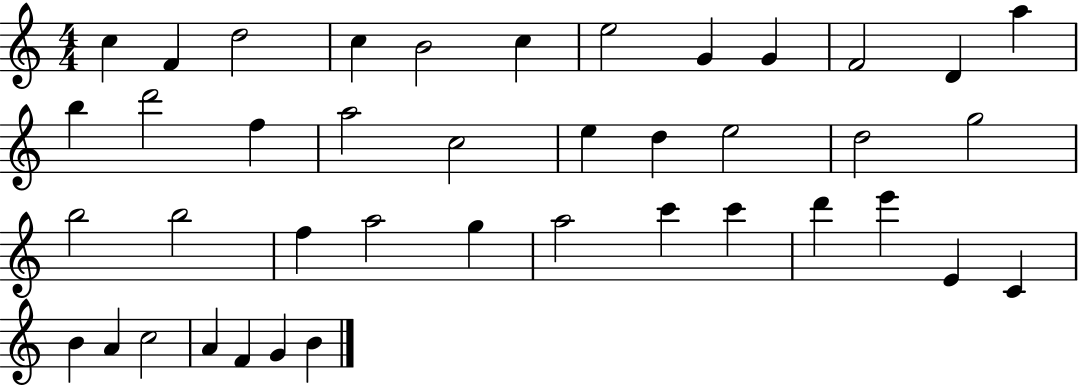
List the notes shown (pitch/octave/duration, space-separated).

C5/q F4/q D5/h C5/q B4/h C5/q E5/h G4/q G4/q F4/h D4/q A5/q B5/q D6/h F5/q A5/h C5/h E5/q D5/q E5/h D5/h G5/h B5/h B5/h F5/q A5/h G5/q A5/h C6/q C6/q D6/q E6/q E4/q C4/q B4/q A4/q C5/h A4/q F4/q G4/q B4/q